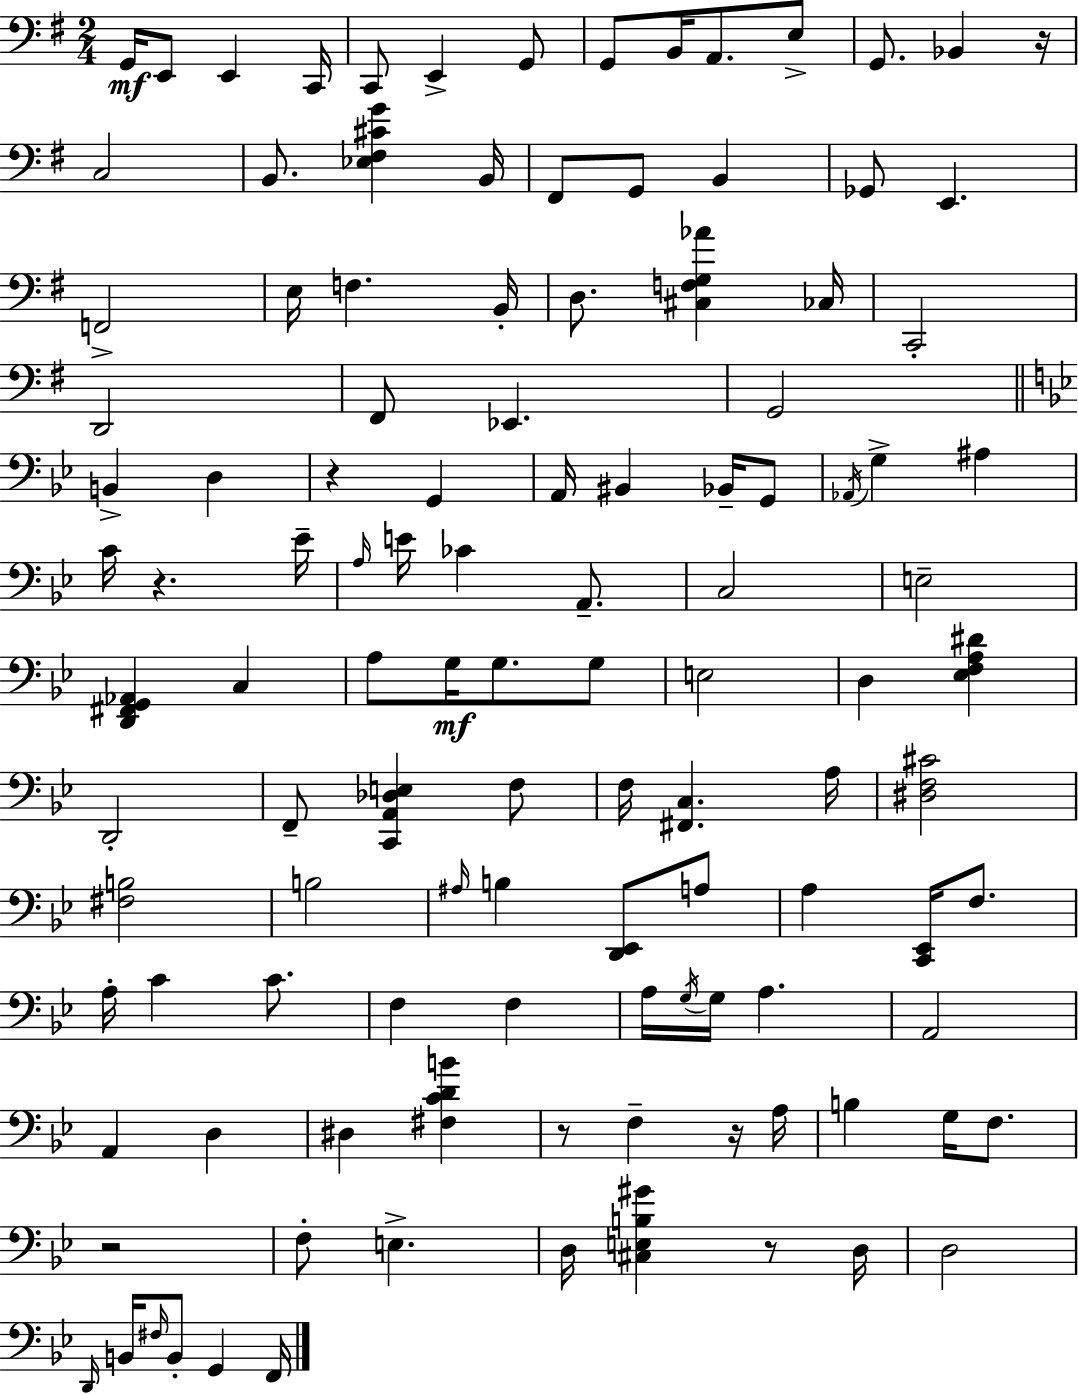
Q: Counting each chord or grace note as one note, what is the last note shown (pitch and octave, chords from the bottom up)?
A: F2